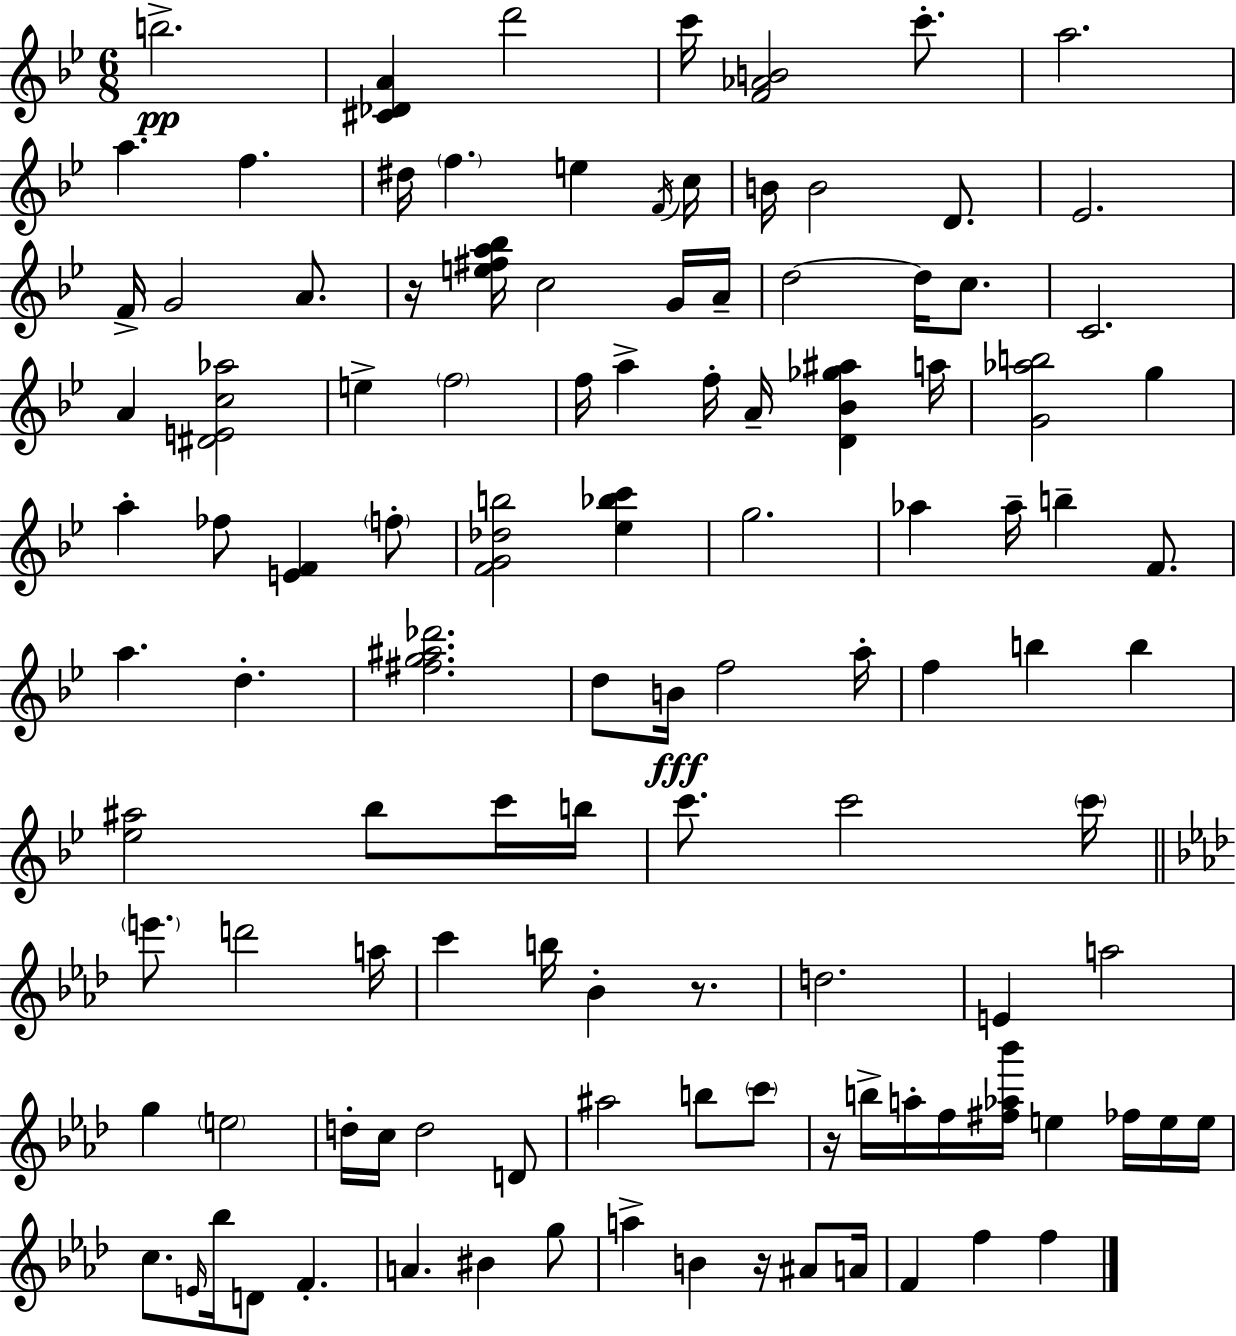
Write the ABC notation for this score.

X:1
T:
M:6/8
L:1/8
K:Bb
!pp!!accent!=b6 | [^C_DA]2 =d'4 | c'/2 [F_A=B]4 .c'3/2 | a6 |
a3 f3 | ^d/2 f3 =e2 {/F/2} c/2 | =B/2 =B4 D3/2 | E6 |
!accent!F/2 G4 A3/2 | z/2 [=e^fab]/2 c4 G/2 !tenuto!A/2 | d4- d/2 c3/2 | C6 |
A2 [^D=Ec_a]4 | !accent!=e2 f4 | f/2 !accent!a2 .f/2 !tenuto!A/2 [DB_g^a]2 =a/2 | [G_a=b]4 g2 |
.a2 _f [=E=F]2 .=f | [FG_d=b]4 [e_bc']2 | g6 | _a2 !tenuto!_a/2 !tenuto!=b2 F3/2 |
a3 .d3 | [^fg^a_d']6 | d !fff!=B/2 f4 .a/2 | f2 =b2 =b2 |
[e^a]4 b c'/2 =b/2 | c'3/2 c'4 c'/2 ||
K:Fm
=e'3/2 =d'4 =a/2 | c'2 =b/2 ._B2 z3/2 | =d6 | =E2 =a4 |
g2 =e4 | .=d/2 c/2 =d4 =D | ^a4 =b c' | z/2 !accent!=b/2 .=a/2 f/2 [^f_a_b']/2 =e2 _f/2 =e/2 =e/2 |
c3/2 {=E/2} b/2 =D .F3 | =A3 ^B2 g | !accent!=a2 =B2 z/2 ^A =A/2 | F2 f2 f2 |]